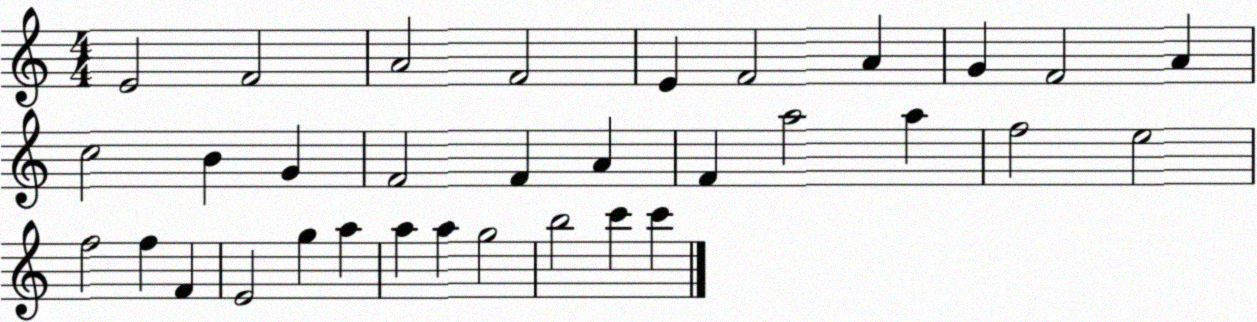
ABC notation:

X:1
T:
M:4/4
L:1/8
K:C
E4 F4 | A4 F4 | E2 F4 A2 | G2 F4 A2 |
c4 B2 G2 | F4 F2 A2 | F2 a4 a2 | f4 e4 |
f4 f2 F2 | E4 g2 a2 | a2 a2 g4 | b4 c'2 c'2 |]